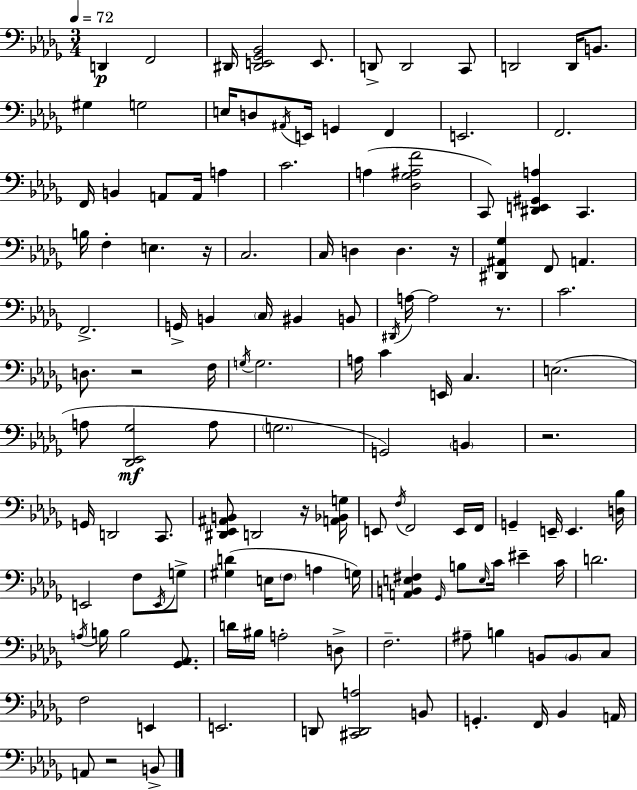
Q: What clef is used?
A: bass